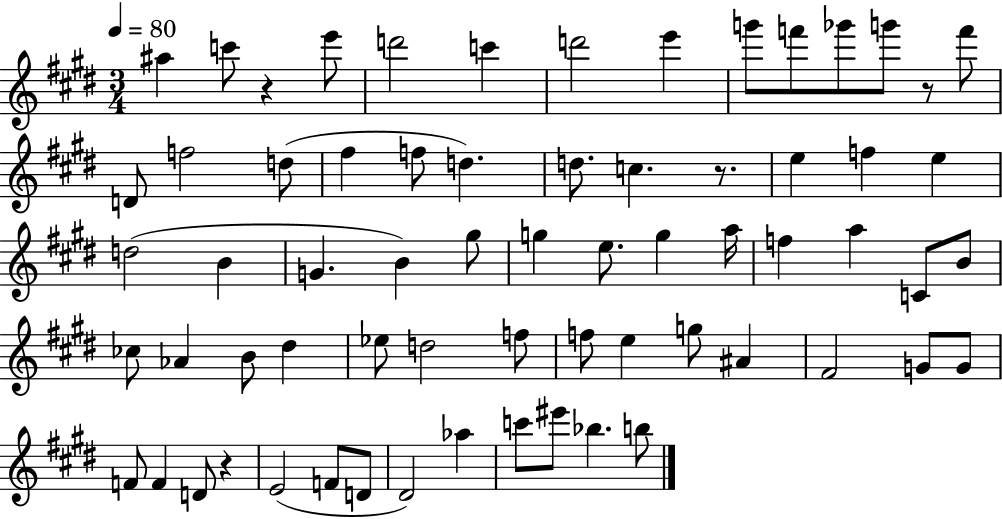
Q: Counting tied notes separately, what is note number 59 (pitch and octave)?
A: C6